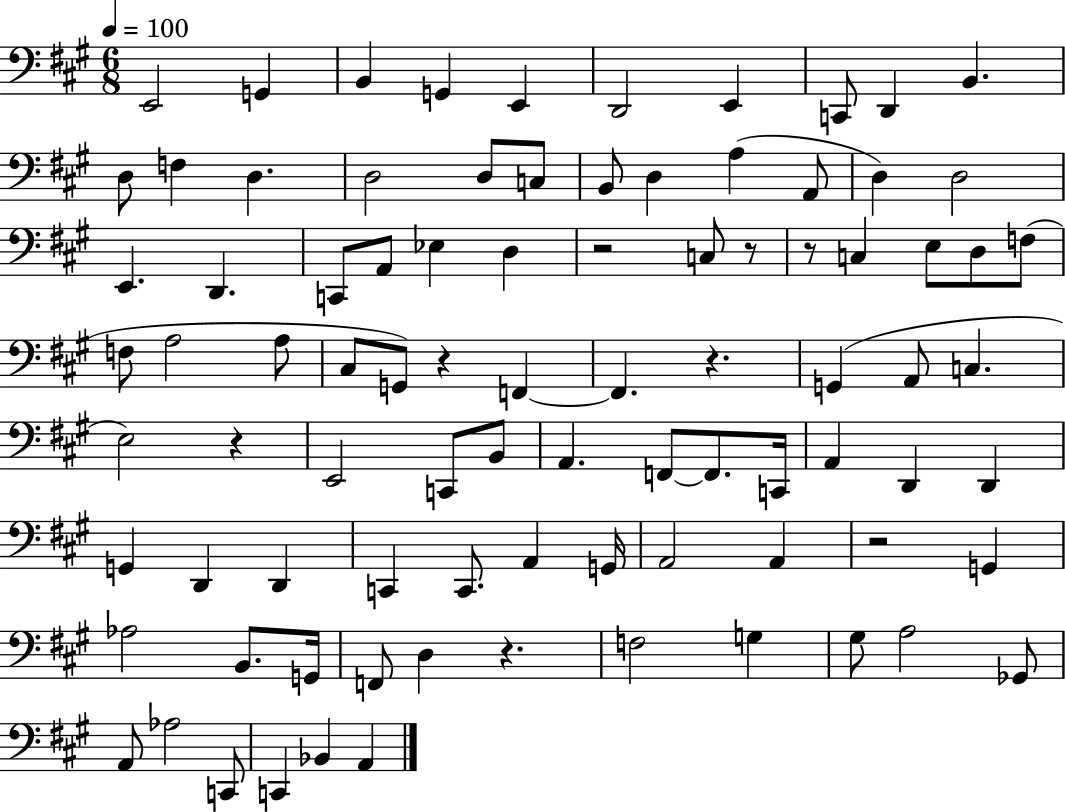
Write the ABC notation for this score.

X:1
T:
M:6/8
L:1/8
Q:1/4=100
K:A clef=bass
E,,4 =G,,2 | B,,2 =G,,2 E,,2 | D,,4 E,,2 | =C,, D,,2 B,,3 |
D, =F,2 D,3 | D,4 D, =C, | B,, D,2 (A,2 A,, | D,2) D,4 |
E,,3 D,,3 | =C,, A,, _E,2 D,2 | z4 =C, z | z =C,2 E, D, (=F, |
=F, A,4 A, | C, =G,,) z2 =F,,2- | =F,,3 z3 | (=G,,2 A,, =C,3 |
E,4) z2 | E,,4 =C,, B,, | A,,3 =F,,- =F,,3/2 =C,,/2 | A,,2 D,,2 D,,2 |
=G,,2 D,,2 D,,2 | =C,,2 =C,,3/2 A,,2 =G,,/2 | A,,4 A,,2 | z4 =G,,2 |
_A,4 B,,3/2 =G,,/2 | =F,, D,2 z3 | =F,4 =G,2 | G, A,4 _G,, |
A,, _A,4 =C,, | =C,,2 _B,,2 A,,2 |]